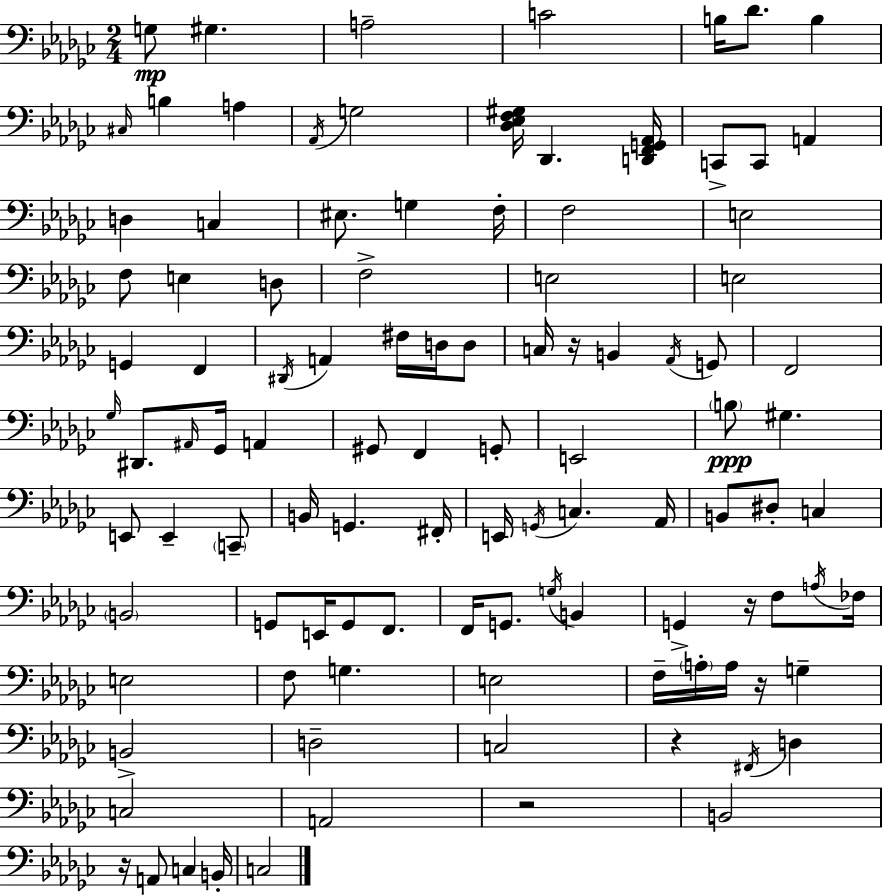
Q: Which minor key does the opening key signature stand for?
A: Eb minor